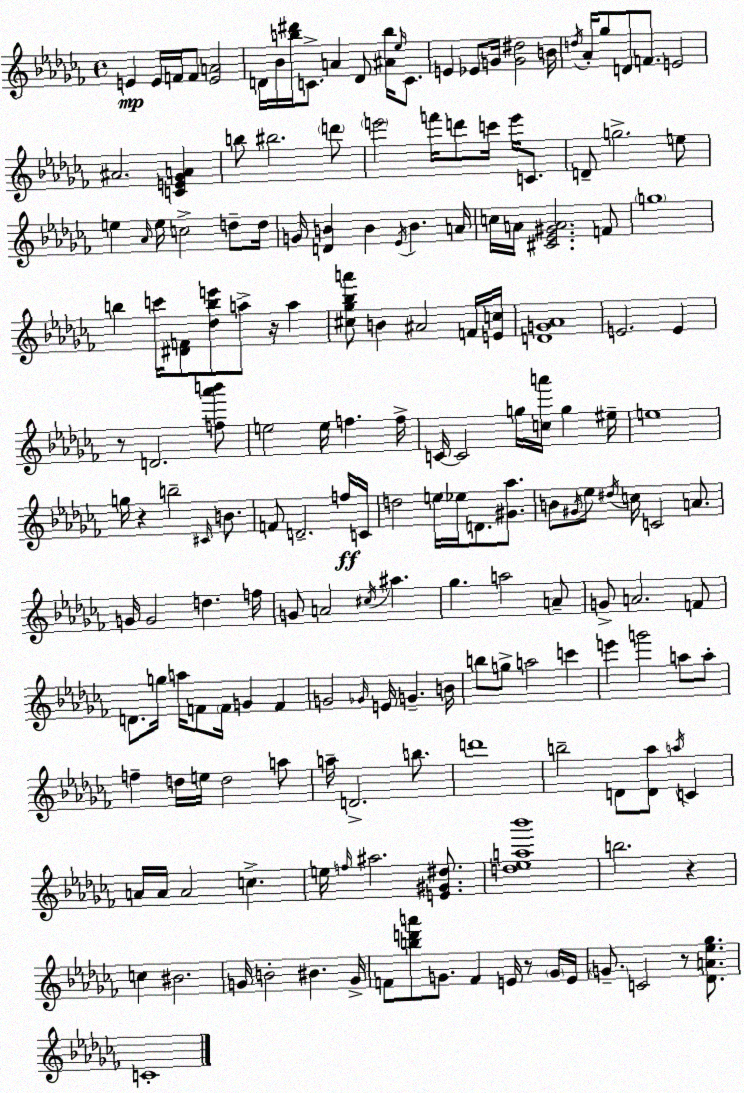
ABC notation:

X:1
T:
M:C
L:1/8
K:Abm
!mp!=E2 =E/2 =F/2 =F [=E=A]4 | =D/2 B/2 [=b^d']/2 !accent!=C3/2 =A2 =D [^A=b]/2 {e/2} =C3/2 | =E2 _E =G/2 [=G^d]4 =B/2 | {/=d/2} .A/2 g =D =F3/2 =E4 |
^A6 [=C=EG=A]2 | =b ^b6 =d' | =e'4 =f'/2 =d' =c'/2 =e'/2 =C3/2 | !tenuto!=D !accent!=g6 =e |
=e2 {A/2} =e/2 !accent!=c4 !tenuto!=d =d/2 | =G/2 [=D=B]2 =B2 {/E/2} =B3 =A/2 | =c/2 =A/2 [^CE^G=A]6 =F | =g8 |
=b2 =c'/2 [^D=F] [_d=b=e'] !accent!=a z/2 =a2 | [^cgb=a'] =B2 ^A4 =F/2 [=E=c]/2 | [=D=GA]8 | =E6 =E2 |
z =D6 [=fa'=b'] | =e4 =e/2 =f3 !accent!=f/2 | =C/2- =C4 =g/2 [=c=a']/2 =g2 !tenuto!^e/2 | =e8 |
=g/2 z2 !tenuto!=b4 {^C/2} =B3/2 | =F !tenuto!=D6 !ff!=f/2 =C/2 | =d4 =e/2 _e/2 =D3/2 [^Ga]3/2 | =B {/^G/2} e {/^d/2} =c/2 =C4 =A3/2 |
=G/2 =G4 =d3 =f/2 | =G =A4 {/^c/2} ^a3 | g3 =a4 !tenuto!=A | !accent!=G =A6 =F |
=D3/2 =g/2 =a/2 =F =F/2 =G2 =F2 | =G4 {_G/2} =E/2 !tenuto!=G3 =B/2 | =b !accent!=g =a4 =c'2 | =e'2 =g'4 =a .=a |
!tenuto!=f2 =d/2 =e/2 =d4 =a | !tenuto!=a/2 !accent!=D6 =b3/2 | =d'8 | !tenuto!=b4 =D [=Da] {/=a/2} =C2 |
=A/2 =A/2 =A4 !accent!=c3 | =e/2 {=f/2} ^a6 [=E^G^d]3/2 | [=de=ab']8 | =b6 z2 |
=c2 ^B6 | =G/2 .=B4 ^B3 !accent!=G/2 | =F [=b=d'=a'] =G3/2 =F2 =E/2 z =G/2 =E/2 | !tenuto!=G3/2 =C4 z [D=Ae_g]3/2 |
.=C8 |]